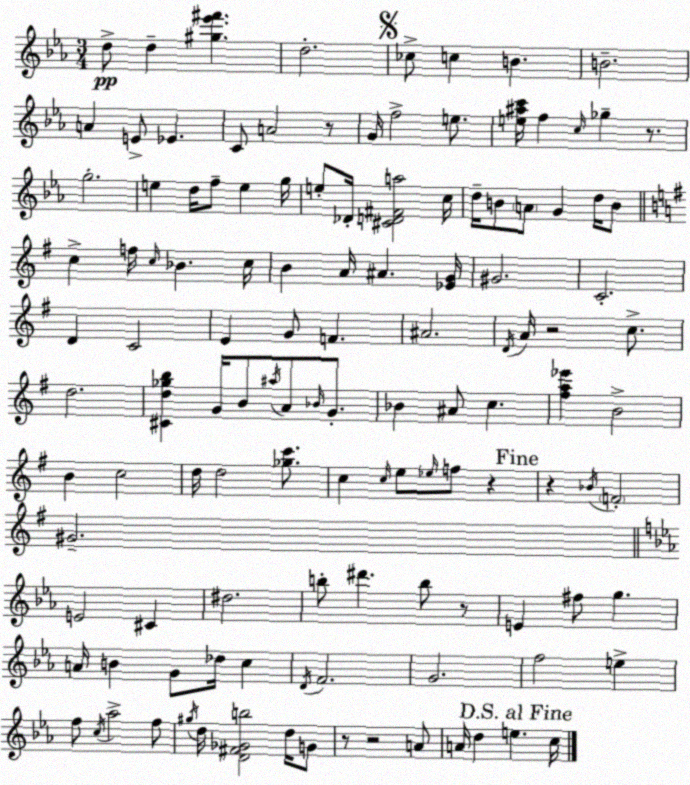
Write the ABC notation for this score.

X:1
T:
M:3/4
L:1/8
K:Cm
!pp!!accent!d !tenuto!d2 [^ge'^f']3 | .d6 !segno!| !accent!_c =c2 =B3 | !tenuto!=B6 |
=A2 !accent!=E _E3 | C =A4 z | G/2 !accent!f4 =e3/2 | [=e^ac']/2 f2 {c/2} !tenuto!_g2 z3/2 |
.g6 | =e2 d/2 !tenuto!f =e2 g/2 | .=e ._D/2 [^C=D^F=a]4 =c/2 | !tenuto!d/2 =B =A G2 d/2 =B ||
K:G
!accent!c2 =f/2 {c/2} _B3 c/2 | B2 A/2 ^A3 [_EG]/2 | ^G6 | .C6 |
D2 C4 | E2 G =F3 | ^A6 | {/D/2} A/2 z4 !accent!c3/2 |
d6 | [^Cd_gb]2 =G/2 B {/^a/2} =A {_B/2} .=G3/2 | _B2 ^A c3 | [fa_e']2 !accent!B4 |
B2 c4 | d/2 d4 [_gc']3/2 | c2 {c/2} e {_e/2} =f z2 "^Fine"| z2 {/_B/2} .=F4 |
!tenuto!^G6 ||
K:Eb
=E4 ^C2 | ^d6 | .=b ^d'3 =b z | =E2 ^f g3 |
=A/2 =B2 G _d/2 c2 | {/D/2} F6 | G6 | f4 !accent!=e2 |
f {/c/2} !accent!a4 f | {/^g/2} d/2 [D^F_G=b]4 d/2 =G | z z4 =A | =A/2 d2 =e3 c/2 "^D.S. al Fine"|]